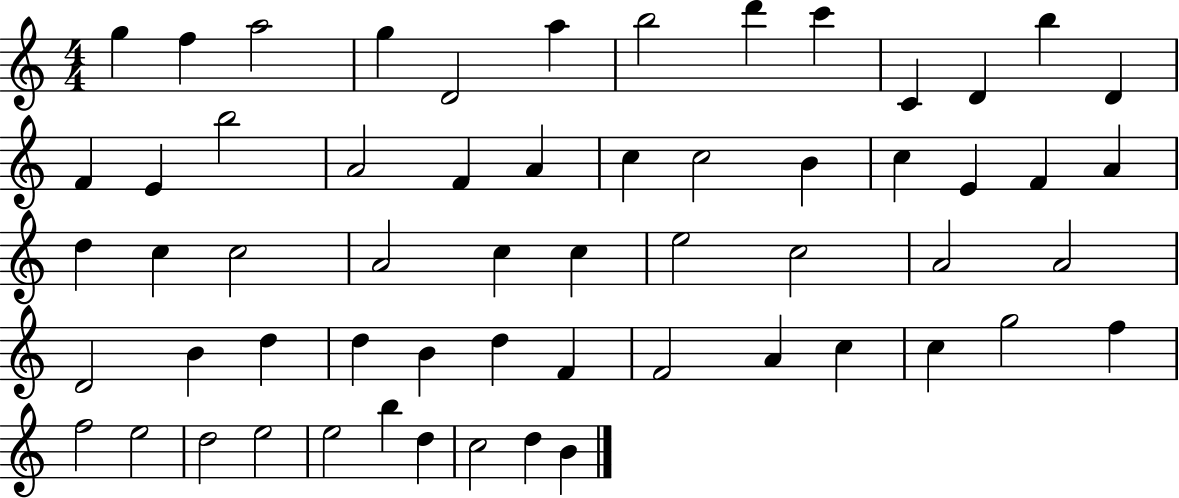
X:1
T:
M:4/4
L:1/8
K:C
g2 f2 a4 | g2 D4 a2 | b4 d'2 c'2 | C2 D2 b2 D2 |
F2 E2 b4 | A4 F2 A2 | c2 c4 B2 | c2 E2 F2 A2 |
d2 c2 c4 | A4 c2 c2 | e4 c4 | A4 A4 |
D4 B2 d2 | d2 B2 d2 F2 | F4 A2 c2 | c2 g4 f2 |
f4 e4 | d4 e4 | e4 b2 d2 | c4 d2 B2 |]